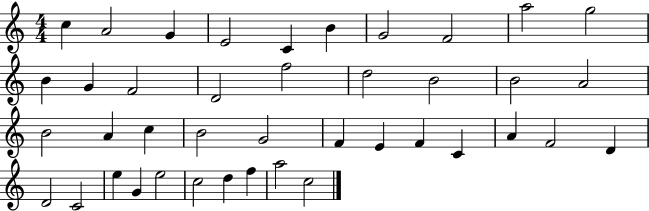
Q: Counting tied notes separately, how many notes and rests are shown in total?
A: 41